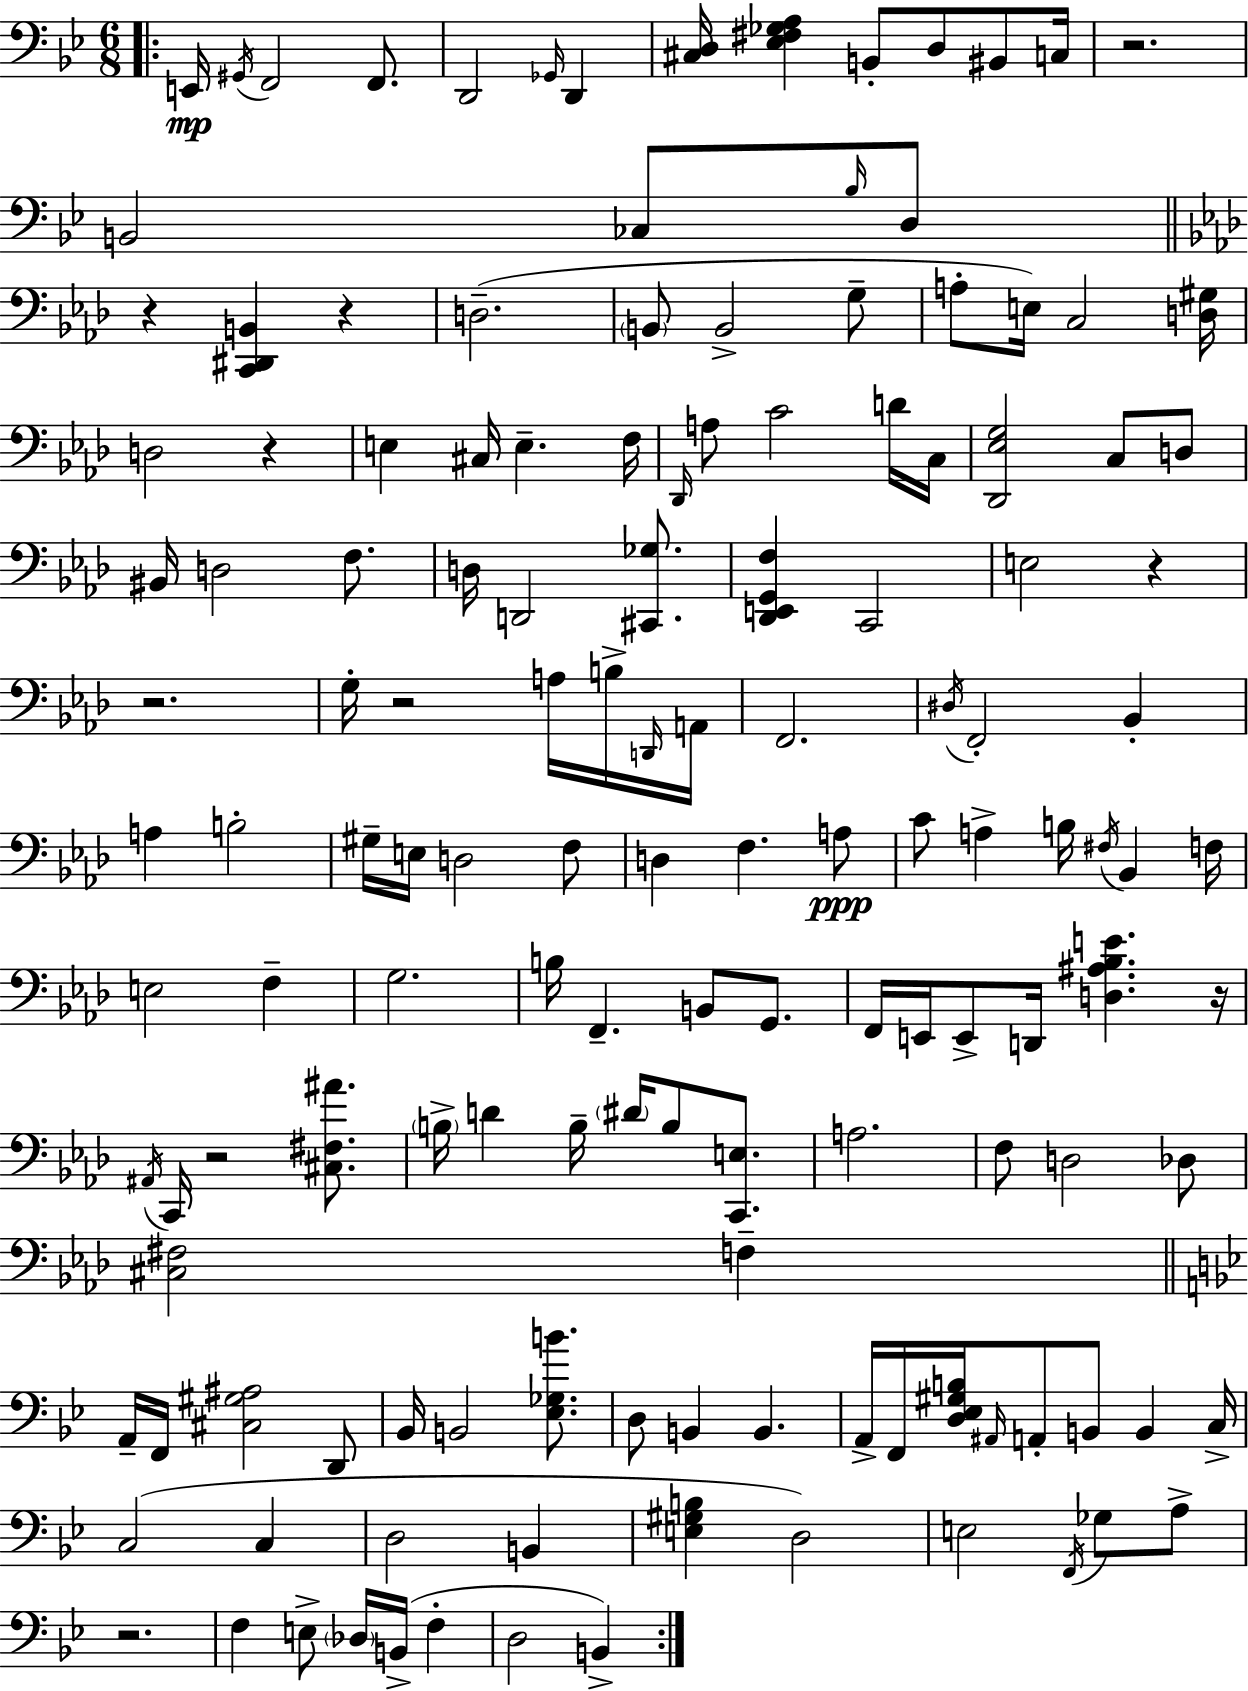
E2/s {G#2/s} F2/h F2/e. D2/h {Gb2/s} D2/q [C#3,D3]/s [Eb3,F#3,Gb3,A3]/q B2/e D3/e B#2/e C3/s R/h. B2/h Cb3/e {Bb3/s} D3/e R/q [C2,D#2,B2]/q R/q D3/h. B2/e B2/h G3/e A3/e E3/s C3/h [D3,G#3]/s D3/h R/q E3/q C#3/s E3/q. F3/s {Db2/s} A3/e C4/h D4/s C3/s [Db2,Eb3,G3]/h C3/e D3/e B#2/s D3/h F3/e. D3/s D2/h [C#2,Gb3]/e. [Db2,E2,G2,F3]/q C2/h E3/h R/q R/h. G3/s R/h A3/s B3/s {D2/s} A2/s F2/h. {D#3/s} F2/h Bb2/q A3/q B3/h G#3/s E3/s D3/h F3/e D3/q F3/q. A3/e C4/e A3/q B3/s {F#3/s} Bb2/q F3/s E3/h F3/q G3/h. B3/s F2/q. B2/e G2/e. F2/s E2/s E2/e D2/s [D3,A#3,Bb3,E4]/q. R/s {A#2/s} C2/s R/h [C#3,F#3,A#4]/e. B3/s D4/q B3/s D#4/s B3/e [C2,E3]/e. A3/h. F3/e D3/h Db3/e [C#3,F#3]/h F3/q A2/s F2/s [C#3,G#3,A#3]/h D2/e Bb2/s B2/h [Eb3,Gb3,B4]/e. D3/e B2/q B2/q. A2/s F2/s [D3,Eb3,G#3,B3]/s {A#2/s} A2/e B2/e B2/q C3/s C3/h C3/q D3/h B2/q [E3,G#3,B3]/q D3/h E3/h {F2/s} Gb3/e A3/e R/h. F3/q E3/e Db3/s B2/s F3/q D3/h B2/q